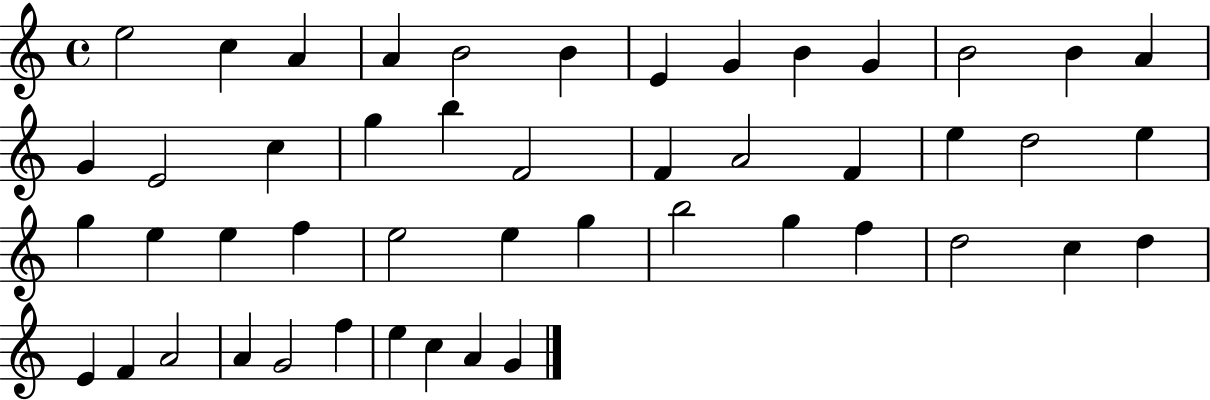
E5/h C5/q A4/q A4/q B4/h B4/q E4/q G4/q B4/q G4/q B4/h B4/q A4/q G4/q E4/h C5/q G5/q B5/q F4/h F4/q A4/h F4/q E5/q D5/h E5/q G5/q E5/q E5/q F5/q E5/h E5/q G5/q B5/h G5/q F5/q D5/h C5/q D5/q E4/q F4/q A4/h A4/q G4/h F5/q E5/q C5/q A4/q G4/q